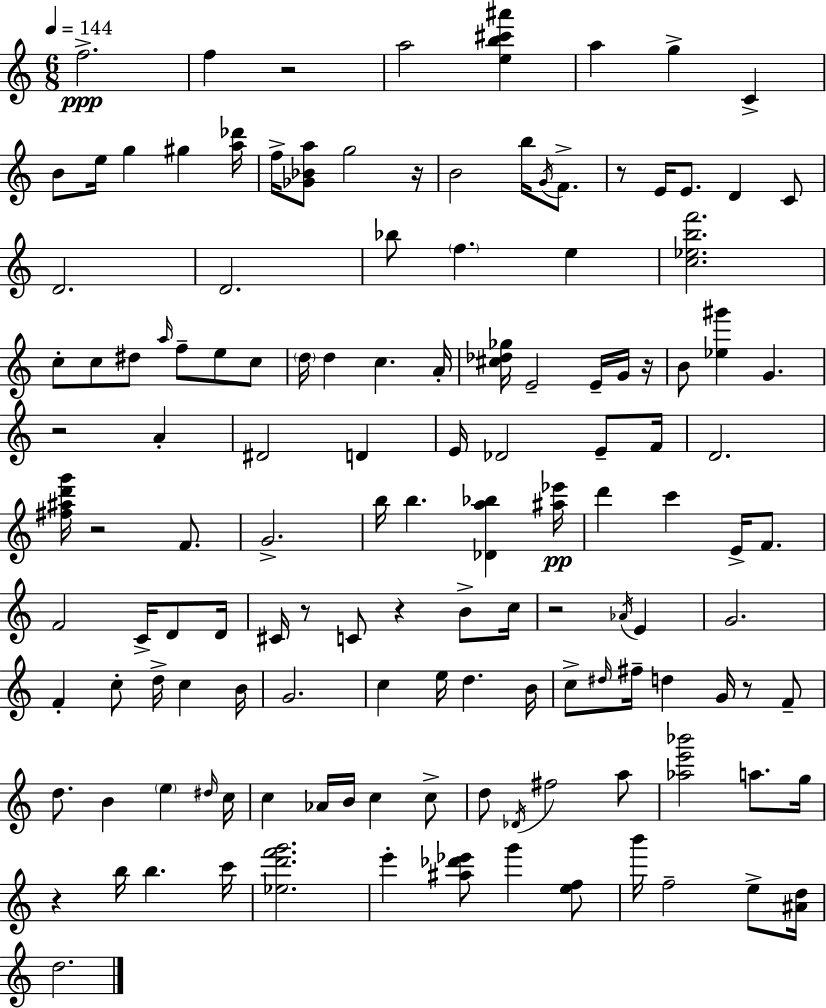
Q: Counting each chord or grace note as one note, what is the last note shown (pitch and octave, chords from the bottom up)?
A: D5